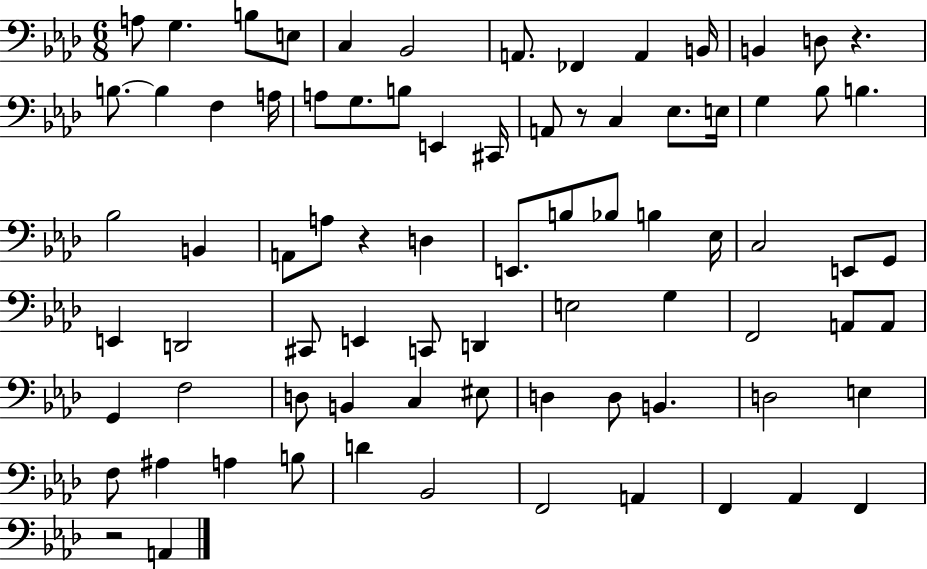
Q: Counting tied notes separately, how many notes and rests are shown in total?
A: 79